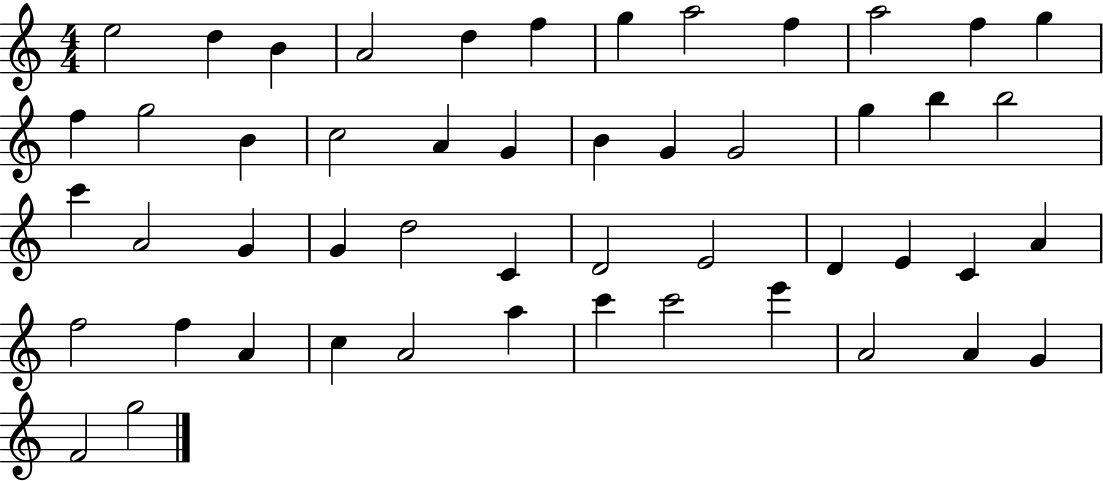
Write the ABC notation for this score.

X:1
T:
M:4/4
L:1/8
K:C
e4 d2 B2 | A4 d2 f2 | g2 a4 f2 | a4 f2 g2 |
f2 g4 B2 | c4 A2 G2 | B2 G2 G4 | g2 b2 b4 |
c'2 A4 G2 | G2 d4 C2 | D4 E4 | D2 E2 C2 A2 |
f4 f2 A2 | c2 A4 a2 | c'2 c'4 e'2 | A4 A2 G2 |
F4 g4 |]